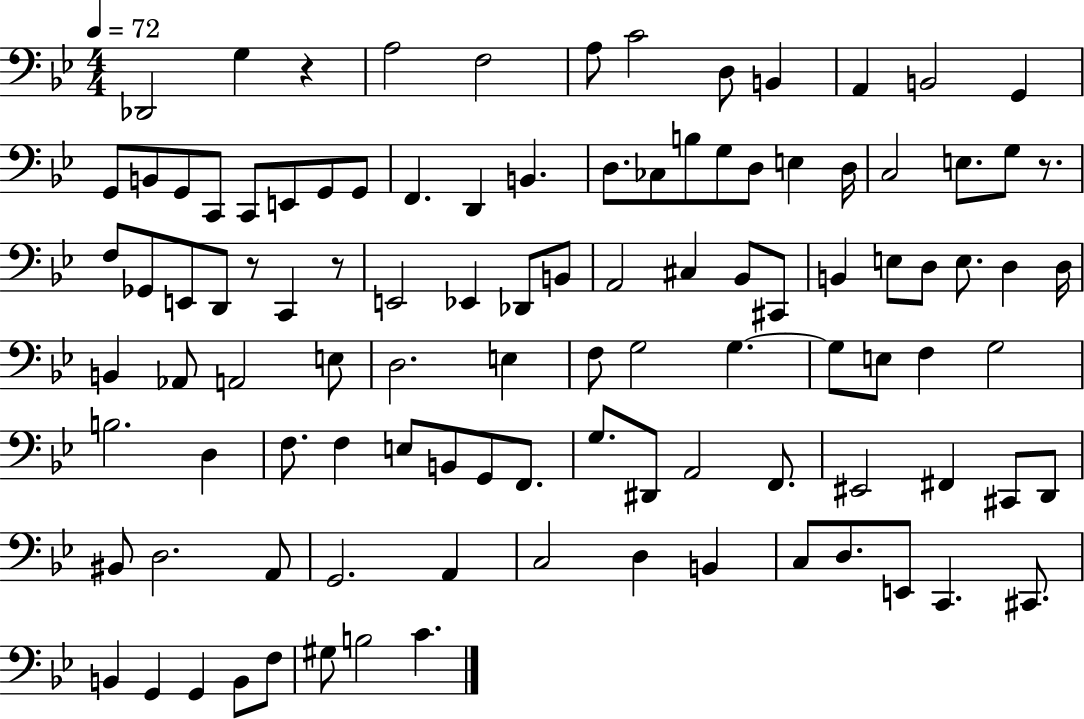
X:1
T:
M:4/4
L:1/8
Q:1/4=72
K:Bb clef=bass
_D,,4 G,2 z2 | A,4 F,4 | A, C4 D, =B,,2 | A,,2 =B,,4 G,,2 |
G,, =B,, G,, C,, C,, =E,, G,, G,, | F,,3 D,,2 =B,,3 | D,3/2 _C, =B, G, D, =E,2 D,/2 | C,4 =E,3/2 G, z3/2 |
F, _G,, =E,, D,, z C,,2 z | =E,,4 _E,,2 _D,, =B,, | A,,4 ^C,2 B,, ^C,, | =B,,2 =E, D, =E,3/2 D,2 D,/2 |
=B,,2 _A,, =A,,4 =E, | D,6 =E,2 | F, G,4 G,3- | G, =E, F,2 G,4 |
=B,6 D,2 | F,3/2 F,2 =E, =B,, G,, F,,3/2 | G,3/2 ^D,, A,,4 F,,3/2 | ^E,,4 ^F,,2 ^C,, D,, |
^B,, D,6 A,, | G,,6 A,,2 | C,4 D,2 =B,,2 | C, D,3/2 =E,, C,,3 ^C,,3/2 |
=B,,2 G,,2 G,,2 =B,, F, | ^G, =B,4 C3 |]